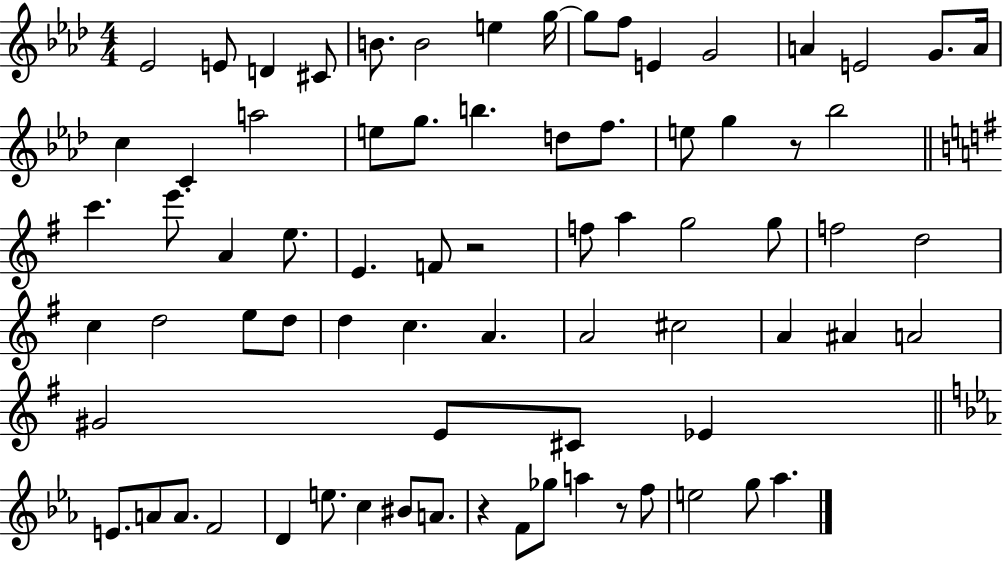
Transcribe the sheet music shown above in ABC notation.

X:1
T:
M:4/4
L:1/8
K:Ab
E4 =E =D2 ^C | =B3/2 =B4 =e2 g/2- | g f =E2 G4 | =A2 =E4 G3/2 =A/2 |
c2 C2 =a4 | =e g3/2 =b3 =d f3/2 | =e g2 z b4 ||
K:G
c'3 e'3/2 A2 e3/2 | E3 =F z4 | =f a2 g4 g | =f4 d4 |
c2 d4 e d | d2 c3 A3 | A4 ^c4 | A2 ^A2 =A4 |
^G4 E ^C _E2 ||
K:Cm
=E3/2 =A =A3/2 F4 | D2 =e3/2 c2 ^B =A3/2 | z2 F _g =a2 z f | =e4 g a3 |]